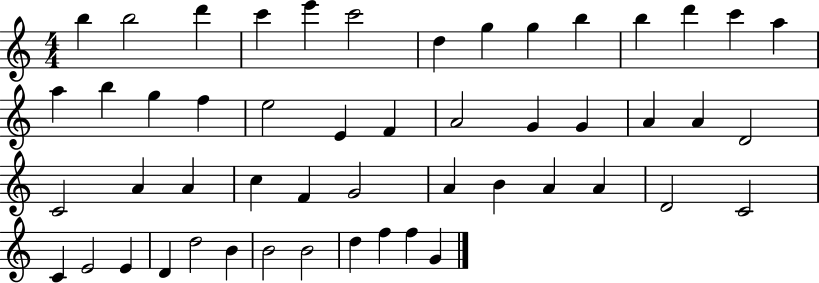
B5/q B5/h D6/q C6/q E6/q C6/h D5/q G5/q G5/q B5/q B5/q D6/q C6/q A5/q A5/q B5/q G5/q F5/q E5/h E4/q F4/q A4/h G4/q G4/q A4/q A4/q D4/h C4/h A4/q A4/q C5/q F4/q G4/h A4/q B4/q A4/q A4/q D4/h C4/h C4/q E4/h E4/q D4/q D5/h B4/q B4/h B4/h D5/q F5/q F5/q G4/q